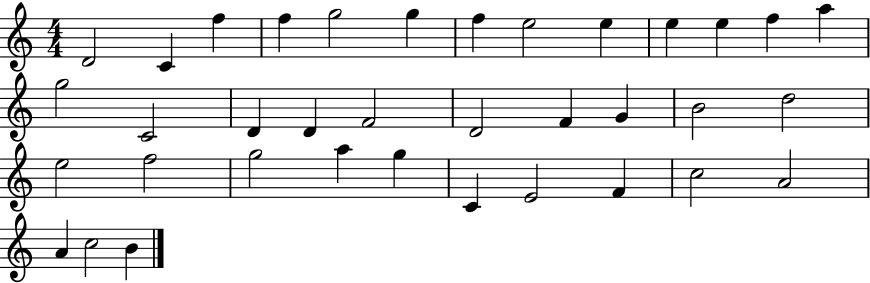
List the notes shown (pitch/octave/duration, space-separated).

D4/h C4/q F5/q F5/q G5/h G5/q F5/q E5/h E5/q E5/q E5/q F5/q A5/q G5/h C4/h D4/q D4/q F4/h D4/h F4/q G4/q B4/h D5/h E5/h F5/h G5/h A5/q G5/q C4/q E4/h F4/q C5/h A4/h A4/q C5/h B4/q